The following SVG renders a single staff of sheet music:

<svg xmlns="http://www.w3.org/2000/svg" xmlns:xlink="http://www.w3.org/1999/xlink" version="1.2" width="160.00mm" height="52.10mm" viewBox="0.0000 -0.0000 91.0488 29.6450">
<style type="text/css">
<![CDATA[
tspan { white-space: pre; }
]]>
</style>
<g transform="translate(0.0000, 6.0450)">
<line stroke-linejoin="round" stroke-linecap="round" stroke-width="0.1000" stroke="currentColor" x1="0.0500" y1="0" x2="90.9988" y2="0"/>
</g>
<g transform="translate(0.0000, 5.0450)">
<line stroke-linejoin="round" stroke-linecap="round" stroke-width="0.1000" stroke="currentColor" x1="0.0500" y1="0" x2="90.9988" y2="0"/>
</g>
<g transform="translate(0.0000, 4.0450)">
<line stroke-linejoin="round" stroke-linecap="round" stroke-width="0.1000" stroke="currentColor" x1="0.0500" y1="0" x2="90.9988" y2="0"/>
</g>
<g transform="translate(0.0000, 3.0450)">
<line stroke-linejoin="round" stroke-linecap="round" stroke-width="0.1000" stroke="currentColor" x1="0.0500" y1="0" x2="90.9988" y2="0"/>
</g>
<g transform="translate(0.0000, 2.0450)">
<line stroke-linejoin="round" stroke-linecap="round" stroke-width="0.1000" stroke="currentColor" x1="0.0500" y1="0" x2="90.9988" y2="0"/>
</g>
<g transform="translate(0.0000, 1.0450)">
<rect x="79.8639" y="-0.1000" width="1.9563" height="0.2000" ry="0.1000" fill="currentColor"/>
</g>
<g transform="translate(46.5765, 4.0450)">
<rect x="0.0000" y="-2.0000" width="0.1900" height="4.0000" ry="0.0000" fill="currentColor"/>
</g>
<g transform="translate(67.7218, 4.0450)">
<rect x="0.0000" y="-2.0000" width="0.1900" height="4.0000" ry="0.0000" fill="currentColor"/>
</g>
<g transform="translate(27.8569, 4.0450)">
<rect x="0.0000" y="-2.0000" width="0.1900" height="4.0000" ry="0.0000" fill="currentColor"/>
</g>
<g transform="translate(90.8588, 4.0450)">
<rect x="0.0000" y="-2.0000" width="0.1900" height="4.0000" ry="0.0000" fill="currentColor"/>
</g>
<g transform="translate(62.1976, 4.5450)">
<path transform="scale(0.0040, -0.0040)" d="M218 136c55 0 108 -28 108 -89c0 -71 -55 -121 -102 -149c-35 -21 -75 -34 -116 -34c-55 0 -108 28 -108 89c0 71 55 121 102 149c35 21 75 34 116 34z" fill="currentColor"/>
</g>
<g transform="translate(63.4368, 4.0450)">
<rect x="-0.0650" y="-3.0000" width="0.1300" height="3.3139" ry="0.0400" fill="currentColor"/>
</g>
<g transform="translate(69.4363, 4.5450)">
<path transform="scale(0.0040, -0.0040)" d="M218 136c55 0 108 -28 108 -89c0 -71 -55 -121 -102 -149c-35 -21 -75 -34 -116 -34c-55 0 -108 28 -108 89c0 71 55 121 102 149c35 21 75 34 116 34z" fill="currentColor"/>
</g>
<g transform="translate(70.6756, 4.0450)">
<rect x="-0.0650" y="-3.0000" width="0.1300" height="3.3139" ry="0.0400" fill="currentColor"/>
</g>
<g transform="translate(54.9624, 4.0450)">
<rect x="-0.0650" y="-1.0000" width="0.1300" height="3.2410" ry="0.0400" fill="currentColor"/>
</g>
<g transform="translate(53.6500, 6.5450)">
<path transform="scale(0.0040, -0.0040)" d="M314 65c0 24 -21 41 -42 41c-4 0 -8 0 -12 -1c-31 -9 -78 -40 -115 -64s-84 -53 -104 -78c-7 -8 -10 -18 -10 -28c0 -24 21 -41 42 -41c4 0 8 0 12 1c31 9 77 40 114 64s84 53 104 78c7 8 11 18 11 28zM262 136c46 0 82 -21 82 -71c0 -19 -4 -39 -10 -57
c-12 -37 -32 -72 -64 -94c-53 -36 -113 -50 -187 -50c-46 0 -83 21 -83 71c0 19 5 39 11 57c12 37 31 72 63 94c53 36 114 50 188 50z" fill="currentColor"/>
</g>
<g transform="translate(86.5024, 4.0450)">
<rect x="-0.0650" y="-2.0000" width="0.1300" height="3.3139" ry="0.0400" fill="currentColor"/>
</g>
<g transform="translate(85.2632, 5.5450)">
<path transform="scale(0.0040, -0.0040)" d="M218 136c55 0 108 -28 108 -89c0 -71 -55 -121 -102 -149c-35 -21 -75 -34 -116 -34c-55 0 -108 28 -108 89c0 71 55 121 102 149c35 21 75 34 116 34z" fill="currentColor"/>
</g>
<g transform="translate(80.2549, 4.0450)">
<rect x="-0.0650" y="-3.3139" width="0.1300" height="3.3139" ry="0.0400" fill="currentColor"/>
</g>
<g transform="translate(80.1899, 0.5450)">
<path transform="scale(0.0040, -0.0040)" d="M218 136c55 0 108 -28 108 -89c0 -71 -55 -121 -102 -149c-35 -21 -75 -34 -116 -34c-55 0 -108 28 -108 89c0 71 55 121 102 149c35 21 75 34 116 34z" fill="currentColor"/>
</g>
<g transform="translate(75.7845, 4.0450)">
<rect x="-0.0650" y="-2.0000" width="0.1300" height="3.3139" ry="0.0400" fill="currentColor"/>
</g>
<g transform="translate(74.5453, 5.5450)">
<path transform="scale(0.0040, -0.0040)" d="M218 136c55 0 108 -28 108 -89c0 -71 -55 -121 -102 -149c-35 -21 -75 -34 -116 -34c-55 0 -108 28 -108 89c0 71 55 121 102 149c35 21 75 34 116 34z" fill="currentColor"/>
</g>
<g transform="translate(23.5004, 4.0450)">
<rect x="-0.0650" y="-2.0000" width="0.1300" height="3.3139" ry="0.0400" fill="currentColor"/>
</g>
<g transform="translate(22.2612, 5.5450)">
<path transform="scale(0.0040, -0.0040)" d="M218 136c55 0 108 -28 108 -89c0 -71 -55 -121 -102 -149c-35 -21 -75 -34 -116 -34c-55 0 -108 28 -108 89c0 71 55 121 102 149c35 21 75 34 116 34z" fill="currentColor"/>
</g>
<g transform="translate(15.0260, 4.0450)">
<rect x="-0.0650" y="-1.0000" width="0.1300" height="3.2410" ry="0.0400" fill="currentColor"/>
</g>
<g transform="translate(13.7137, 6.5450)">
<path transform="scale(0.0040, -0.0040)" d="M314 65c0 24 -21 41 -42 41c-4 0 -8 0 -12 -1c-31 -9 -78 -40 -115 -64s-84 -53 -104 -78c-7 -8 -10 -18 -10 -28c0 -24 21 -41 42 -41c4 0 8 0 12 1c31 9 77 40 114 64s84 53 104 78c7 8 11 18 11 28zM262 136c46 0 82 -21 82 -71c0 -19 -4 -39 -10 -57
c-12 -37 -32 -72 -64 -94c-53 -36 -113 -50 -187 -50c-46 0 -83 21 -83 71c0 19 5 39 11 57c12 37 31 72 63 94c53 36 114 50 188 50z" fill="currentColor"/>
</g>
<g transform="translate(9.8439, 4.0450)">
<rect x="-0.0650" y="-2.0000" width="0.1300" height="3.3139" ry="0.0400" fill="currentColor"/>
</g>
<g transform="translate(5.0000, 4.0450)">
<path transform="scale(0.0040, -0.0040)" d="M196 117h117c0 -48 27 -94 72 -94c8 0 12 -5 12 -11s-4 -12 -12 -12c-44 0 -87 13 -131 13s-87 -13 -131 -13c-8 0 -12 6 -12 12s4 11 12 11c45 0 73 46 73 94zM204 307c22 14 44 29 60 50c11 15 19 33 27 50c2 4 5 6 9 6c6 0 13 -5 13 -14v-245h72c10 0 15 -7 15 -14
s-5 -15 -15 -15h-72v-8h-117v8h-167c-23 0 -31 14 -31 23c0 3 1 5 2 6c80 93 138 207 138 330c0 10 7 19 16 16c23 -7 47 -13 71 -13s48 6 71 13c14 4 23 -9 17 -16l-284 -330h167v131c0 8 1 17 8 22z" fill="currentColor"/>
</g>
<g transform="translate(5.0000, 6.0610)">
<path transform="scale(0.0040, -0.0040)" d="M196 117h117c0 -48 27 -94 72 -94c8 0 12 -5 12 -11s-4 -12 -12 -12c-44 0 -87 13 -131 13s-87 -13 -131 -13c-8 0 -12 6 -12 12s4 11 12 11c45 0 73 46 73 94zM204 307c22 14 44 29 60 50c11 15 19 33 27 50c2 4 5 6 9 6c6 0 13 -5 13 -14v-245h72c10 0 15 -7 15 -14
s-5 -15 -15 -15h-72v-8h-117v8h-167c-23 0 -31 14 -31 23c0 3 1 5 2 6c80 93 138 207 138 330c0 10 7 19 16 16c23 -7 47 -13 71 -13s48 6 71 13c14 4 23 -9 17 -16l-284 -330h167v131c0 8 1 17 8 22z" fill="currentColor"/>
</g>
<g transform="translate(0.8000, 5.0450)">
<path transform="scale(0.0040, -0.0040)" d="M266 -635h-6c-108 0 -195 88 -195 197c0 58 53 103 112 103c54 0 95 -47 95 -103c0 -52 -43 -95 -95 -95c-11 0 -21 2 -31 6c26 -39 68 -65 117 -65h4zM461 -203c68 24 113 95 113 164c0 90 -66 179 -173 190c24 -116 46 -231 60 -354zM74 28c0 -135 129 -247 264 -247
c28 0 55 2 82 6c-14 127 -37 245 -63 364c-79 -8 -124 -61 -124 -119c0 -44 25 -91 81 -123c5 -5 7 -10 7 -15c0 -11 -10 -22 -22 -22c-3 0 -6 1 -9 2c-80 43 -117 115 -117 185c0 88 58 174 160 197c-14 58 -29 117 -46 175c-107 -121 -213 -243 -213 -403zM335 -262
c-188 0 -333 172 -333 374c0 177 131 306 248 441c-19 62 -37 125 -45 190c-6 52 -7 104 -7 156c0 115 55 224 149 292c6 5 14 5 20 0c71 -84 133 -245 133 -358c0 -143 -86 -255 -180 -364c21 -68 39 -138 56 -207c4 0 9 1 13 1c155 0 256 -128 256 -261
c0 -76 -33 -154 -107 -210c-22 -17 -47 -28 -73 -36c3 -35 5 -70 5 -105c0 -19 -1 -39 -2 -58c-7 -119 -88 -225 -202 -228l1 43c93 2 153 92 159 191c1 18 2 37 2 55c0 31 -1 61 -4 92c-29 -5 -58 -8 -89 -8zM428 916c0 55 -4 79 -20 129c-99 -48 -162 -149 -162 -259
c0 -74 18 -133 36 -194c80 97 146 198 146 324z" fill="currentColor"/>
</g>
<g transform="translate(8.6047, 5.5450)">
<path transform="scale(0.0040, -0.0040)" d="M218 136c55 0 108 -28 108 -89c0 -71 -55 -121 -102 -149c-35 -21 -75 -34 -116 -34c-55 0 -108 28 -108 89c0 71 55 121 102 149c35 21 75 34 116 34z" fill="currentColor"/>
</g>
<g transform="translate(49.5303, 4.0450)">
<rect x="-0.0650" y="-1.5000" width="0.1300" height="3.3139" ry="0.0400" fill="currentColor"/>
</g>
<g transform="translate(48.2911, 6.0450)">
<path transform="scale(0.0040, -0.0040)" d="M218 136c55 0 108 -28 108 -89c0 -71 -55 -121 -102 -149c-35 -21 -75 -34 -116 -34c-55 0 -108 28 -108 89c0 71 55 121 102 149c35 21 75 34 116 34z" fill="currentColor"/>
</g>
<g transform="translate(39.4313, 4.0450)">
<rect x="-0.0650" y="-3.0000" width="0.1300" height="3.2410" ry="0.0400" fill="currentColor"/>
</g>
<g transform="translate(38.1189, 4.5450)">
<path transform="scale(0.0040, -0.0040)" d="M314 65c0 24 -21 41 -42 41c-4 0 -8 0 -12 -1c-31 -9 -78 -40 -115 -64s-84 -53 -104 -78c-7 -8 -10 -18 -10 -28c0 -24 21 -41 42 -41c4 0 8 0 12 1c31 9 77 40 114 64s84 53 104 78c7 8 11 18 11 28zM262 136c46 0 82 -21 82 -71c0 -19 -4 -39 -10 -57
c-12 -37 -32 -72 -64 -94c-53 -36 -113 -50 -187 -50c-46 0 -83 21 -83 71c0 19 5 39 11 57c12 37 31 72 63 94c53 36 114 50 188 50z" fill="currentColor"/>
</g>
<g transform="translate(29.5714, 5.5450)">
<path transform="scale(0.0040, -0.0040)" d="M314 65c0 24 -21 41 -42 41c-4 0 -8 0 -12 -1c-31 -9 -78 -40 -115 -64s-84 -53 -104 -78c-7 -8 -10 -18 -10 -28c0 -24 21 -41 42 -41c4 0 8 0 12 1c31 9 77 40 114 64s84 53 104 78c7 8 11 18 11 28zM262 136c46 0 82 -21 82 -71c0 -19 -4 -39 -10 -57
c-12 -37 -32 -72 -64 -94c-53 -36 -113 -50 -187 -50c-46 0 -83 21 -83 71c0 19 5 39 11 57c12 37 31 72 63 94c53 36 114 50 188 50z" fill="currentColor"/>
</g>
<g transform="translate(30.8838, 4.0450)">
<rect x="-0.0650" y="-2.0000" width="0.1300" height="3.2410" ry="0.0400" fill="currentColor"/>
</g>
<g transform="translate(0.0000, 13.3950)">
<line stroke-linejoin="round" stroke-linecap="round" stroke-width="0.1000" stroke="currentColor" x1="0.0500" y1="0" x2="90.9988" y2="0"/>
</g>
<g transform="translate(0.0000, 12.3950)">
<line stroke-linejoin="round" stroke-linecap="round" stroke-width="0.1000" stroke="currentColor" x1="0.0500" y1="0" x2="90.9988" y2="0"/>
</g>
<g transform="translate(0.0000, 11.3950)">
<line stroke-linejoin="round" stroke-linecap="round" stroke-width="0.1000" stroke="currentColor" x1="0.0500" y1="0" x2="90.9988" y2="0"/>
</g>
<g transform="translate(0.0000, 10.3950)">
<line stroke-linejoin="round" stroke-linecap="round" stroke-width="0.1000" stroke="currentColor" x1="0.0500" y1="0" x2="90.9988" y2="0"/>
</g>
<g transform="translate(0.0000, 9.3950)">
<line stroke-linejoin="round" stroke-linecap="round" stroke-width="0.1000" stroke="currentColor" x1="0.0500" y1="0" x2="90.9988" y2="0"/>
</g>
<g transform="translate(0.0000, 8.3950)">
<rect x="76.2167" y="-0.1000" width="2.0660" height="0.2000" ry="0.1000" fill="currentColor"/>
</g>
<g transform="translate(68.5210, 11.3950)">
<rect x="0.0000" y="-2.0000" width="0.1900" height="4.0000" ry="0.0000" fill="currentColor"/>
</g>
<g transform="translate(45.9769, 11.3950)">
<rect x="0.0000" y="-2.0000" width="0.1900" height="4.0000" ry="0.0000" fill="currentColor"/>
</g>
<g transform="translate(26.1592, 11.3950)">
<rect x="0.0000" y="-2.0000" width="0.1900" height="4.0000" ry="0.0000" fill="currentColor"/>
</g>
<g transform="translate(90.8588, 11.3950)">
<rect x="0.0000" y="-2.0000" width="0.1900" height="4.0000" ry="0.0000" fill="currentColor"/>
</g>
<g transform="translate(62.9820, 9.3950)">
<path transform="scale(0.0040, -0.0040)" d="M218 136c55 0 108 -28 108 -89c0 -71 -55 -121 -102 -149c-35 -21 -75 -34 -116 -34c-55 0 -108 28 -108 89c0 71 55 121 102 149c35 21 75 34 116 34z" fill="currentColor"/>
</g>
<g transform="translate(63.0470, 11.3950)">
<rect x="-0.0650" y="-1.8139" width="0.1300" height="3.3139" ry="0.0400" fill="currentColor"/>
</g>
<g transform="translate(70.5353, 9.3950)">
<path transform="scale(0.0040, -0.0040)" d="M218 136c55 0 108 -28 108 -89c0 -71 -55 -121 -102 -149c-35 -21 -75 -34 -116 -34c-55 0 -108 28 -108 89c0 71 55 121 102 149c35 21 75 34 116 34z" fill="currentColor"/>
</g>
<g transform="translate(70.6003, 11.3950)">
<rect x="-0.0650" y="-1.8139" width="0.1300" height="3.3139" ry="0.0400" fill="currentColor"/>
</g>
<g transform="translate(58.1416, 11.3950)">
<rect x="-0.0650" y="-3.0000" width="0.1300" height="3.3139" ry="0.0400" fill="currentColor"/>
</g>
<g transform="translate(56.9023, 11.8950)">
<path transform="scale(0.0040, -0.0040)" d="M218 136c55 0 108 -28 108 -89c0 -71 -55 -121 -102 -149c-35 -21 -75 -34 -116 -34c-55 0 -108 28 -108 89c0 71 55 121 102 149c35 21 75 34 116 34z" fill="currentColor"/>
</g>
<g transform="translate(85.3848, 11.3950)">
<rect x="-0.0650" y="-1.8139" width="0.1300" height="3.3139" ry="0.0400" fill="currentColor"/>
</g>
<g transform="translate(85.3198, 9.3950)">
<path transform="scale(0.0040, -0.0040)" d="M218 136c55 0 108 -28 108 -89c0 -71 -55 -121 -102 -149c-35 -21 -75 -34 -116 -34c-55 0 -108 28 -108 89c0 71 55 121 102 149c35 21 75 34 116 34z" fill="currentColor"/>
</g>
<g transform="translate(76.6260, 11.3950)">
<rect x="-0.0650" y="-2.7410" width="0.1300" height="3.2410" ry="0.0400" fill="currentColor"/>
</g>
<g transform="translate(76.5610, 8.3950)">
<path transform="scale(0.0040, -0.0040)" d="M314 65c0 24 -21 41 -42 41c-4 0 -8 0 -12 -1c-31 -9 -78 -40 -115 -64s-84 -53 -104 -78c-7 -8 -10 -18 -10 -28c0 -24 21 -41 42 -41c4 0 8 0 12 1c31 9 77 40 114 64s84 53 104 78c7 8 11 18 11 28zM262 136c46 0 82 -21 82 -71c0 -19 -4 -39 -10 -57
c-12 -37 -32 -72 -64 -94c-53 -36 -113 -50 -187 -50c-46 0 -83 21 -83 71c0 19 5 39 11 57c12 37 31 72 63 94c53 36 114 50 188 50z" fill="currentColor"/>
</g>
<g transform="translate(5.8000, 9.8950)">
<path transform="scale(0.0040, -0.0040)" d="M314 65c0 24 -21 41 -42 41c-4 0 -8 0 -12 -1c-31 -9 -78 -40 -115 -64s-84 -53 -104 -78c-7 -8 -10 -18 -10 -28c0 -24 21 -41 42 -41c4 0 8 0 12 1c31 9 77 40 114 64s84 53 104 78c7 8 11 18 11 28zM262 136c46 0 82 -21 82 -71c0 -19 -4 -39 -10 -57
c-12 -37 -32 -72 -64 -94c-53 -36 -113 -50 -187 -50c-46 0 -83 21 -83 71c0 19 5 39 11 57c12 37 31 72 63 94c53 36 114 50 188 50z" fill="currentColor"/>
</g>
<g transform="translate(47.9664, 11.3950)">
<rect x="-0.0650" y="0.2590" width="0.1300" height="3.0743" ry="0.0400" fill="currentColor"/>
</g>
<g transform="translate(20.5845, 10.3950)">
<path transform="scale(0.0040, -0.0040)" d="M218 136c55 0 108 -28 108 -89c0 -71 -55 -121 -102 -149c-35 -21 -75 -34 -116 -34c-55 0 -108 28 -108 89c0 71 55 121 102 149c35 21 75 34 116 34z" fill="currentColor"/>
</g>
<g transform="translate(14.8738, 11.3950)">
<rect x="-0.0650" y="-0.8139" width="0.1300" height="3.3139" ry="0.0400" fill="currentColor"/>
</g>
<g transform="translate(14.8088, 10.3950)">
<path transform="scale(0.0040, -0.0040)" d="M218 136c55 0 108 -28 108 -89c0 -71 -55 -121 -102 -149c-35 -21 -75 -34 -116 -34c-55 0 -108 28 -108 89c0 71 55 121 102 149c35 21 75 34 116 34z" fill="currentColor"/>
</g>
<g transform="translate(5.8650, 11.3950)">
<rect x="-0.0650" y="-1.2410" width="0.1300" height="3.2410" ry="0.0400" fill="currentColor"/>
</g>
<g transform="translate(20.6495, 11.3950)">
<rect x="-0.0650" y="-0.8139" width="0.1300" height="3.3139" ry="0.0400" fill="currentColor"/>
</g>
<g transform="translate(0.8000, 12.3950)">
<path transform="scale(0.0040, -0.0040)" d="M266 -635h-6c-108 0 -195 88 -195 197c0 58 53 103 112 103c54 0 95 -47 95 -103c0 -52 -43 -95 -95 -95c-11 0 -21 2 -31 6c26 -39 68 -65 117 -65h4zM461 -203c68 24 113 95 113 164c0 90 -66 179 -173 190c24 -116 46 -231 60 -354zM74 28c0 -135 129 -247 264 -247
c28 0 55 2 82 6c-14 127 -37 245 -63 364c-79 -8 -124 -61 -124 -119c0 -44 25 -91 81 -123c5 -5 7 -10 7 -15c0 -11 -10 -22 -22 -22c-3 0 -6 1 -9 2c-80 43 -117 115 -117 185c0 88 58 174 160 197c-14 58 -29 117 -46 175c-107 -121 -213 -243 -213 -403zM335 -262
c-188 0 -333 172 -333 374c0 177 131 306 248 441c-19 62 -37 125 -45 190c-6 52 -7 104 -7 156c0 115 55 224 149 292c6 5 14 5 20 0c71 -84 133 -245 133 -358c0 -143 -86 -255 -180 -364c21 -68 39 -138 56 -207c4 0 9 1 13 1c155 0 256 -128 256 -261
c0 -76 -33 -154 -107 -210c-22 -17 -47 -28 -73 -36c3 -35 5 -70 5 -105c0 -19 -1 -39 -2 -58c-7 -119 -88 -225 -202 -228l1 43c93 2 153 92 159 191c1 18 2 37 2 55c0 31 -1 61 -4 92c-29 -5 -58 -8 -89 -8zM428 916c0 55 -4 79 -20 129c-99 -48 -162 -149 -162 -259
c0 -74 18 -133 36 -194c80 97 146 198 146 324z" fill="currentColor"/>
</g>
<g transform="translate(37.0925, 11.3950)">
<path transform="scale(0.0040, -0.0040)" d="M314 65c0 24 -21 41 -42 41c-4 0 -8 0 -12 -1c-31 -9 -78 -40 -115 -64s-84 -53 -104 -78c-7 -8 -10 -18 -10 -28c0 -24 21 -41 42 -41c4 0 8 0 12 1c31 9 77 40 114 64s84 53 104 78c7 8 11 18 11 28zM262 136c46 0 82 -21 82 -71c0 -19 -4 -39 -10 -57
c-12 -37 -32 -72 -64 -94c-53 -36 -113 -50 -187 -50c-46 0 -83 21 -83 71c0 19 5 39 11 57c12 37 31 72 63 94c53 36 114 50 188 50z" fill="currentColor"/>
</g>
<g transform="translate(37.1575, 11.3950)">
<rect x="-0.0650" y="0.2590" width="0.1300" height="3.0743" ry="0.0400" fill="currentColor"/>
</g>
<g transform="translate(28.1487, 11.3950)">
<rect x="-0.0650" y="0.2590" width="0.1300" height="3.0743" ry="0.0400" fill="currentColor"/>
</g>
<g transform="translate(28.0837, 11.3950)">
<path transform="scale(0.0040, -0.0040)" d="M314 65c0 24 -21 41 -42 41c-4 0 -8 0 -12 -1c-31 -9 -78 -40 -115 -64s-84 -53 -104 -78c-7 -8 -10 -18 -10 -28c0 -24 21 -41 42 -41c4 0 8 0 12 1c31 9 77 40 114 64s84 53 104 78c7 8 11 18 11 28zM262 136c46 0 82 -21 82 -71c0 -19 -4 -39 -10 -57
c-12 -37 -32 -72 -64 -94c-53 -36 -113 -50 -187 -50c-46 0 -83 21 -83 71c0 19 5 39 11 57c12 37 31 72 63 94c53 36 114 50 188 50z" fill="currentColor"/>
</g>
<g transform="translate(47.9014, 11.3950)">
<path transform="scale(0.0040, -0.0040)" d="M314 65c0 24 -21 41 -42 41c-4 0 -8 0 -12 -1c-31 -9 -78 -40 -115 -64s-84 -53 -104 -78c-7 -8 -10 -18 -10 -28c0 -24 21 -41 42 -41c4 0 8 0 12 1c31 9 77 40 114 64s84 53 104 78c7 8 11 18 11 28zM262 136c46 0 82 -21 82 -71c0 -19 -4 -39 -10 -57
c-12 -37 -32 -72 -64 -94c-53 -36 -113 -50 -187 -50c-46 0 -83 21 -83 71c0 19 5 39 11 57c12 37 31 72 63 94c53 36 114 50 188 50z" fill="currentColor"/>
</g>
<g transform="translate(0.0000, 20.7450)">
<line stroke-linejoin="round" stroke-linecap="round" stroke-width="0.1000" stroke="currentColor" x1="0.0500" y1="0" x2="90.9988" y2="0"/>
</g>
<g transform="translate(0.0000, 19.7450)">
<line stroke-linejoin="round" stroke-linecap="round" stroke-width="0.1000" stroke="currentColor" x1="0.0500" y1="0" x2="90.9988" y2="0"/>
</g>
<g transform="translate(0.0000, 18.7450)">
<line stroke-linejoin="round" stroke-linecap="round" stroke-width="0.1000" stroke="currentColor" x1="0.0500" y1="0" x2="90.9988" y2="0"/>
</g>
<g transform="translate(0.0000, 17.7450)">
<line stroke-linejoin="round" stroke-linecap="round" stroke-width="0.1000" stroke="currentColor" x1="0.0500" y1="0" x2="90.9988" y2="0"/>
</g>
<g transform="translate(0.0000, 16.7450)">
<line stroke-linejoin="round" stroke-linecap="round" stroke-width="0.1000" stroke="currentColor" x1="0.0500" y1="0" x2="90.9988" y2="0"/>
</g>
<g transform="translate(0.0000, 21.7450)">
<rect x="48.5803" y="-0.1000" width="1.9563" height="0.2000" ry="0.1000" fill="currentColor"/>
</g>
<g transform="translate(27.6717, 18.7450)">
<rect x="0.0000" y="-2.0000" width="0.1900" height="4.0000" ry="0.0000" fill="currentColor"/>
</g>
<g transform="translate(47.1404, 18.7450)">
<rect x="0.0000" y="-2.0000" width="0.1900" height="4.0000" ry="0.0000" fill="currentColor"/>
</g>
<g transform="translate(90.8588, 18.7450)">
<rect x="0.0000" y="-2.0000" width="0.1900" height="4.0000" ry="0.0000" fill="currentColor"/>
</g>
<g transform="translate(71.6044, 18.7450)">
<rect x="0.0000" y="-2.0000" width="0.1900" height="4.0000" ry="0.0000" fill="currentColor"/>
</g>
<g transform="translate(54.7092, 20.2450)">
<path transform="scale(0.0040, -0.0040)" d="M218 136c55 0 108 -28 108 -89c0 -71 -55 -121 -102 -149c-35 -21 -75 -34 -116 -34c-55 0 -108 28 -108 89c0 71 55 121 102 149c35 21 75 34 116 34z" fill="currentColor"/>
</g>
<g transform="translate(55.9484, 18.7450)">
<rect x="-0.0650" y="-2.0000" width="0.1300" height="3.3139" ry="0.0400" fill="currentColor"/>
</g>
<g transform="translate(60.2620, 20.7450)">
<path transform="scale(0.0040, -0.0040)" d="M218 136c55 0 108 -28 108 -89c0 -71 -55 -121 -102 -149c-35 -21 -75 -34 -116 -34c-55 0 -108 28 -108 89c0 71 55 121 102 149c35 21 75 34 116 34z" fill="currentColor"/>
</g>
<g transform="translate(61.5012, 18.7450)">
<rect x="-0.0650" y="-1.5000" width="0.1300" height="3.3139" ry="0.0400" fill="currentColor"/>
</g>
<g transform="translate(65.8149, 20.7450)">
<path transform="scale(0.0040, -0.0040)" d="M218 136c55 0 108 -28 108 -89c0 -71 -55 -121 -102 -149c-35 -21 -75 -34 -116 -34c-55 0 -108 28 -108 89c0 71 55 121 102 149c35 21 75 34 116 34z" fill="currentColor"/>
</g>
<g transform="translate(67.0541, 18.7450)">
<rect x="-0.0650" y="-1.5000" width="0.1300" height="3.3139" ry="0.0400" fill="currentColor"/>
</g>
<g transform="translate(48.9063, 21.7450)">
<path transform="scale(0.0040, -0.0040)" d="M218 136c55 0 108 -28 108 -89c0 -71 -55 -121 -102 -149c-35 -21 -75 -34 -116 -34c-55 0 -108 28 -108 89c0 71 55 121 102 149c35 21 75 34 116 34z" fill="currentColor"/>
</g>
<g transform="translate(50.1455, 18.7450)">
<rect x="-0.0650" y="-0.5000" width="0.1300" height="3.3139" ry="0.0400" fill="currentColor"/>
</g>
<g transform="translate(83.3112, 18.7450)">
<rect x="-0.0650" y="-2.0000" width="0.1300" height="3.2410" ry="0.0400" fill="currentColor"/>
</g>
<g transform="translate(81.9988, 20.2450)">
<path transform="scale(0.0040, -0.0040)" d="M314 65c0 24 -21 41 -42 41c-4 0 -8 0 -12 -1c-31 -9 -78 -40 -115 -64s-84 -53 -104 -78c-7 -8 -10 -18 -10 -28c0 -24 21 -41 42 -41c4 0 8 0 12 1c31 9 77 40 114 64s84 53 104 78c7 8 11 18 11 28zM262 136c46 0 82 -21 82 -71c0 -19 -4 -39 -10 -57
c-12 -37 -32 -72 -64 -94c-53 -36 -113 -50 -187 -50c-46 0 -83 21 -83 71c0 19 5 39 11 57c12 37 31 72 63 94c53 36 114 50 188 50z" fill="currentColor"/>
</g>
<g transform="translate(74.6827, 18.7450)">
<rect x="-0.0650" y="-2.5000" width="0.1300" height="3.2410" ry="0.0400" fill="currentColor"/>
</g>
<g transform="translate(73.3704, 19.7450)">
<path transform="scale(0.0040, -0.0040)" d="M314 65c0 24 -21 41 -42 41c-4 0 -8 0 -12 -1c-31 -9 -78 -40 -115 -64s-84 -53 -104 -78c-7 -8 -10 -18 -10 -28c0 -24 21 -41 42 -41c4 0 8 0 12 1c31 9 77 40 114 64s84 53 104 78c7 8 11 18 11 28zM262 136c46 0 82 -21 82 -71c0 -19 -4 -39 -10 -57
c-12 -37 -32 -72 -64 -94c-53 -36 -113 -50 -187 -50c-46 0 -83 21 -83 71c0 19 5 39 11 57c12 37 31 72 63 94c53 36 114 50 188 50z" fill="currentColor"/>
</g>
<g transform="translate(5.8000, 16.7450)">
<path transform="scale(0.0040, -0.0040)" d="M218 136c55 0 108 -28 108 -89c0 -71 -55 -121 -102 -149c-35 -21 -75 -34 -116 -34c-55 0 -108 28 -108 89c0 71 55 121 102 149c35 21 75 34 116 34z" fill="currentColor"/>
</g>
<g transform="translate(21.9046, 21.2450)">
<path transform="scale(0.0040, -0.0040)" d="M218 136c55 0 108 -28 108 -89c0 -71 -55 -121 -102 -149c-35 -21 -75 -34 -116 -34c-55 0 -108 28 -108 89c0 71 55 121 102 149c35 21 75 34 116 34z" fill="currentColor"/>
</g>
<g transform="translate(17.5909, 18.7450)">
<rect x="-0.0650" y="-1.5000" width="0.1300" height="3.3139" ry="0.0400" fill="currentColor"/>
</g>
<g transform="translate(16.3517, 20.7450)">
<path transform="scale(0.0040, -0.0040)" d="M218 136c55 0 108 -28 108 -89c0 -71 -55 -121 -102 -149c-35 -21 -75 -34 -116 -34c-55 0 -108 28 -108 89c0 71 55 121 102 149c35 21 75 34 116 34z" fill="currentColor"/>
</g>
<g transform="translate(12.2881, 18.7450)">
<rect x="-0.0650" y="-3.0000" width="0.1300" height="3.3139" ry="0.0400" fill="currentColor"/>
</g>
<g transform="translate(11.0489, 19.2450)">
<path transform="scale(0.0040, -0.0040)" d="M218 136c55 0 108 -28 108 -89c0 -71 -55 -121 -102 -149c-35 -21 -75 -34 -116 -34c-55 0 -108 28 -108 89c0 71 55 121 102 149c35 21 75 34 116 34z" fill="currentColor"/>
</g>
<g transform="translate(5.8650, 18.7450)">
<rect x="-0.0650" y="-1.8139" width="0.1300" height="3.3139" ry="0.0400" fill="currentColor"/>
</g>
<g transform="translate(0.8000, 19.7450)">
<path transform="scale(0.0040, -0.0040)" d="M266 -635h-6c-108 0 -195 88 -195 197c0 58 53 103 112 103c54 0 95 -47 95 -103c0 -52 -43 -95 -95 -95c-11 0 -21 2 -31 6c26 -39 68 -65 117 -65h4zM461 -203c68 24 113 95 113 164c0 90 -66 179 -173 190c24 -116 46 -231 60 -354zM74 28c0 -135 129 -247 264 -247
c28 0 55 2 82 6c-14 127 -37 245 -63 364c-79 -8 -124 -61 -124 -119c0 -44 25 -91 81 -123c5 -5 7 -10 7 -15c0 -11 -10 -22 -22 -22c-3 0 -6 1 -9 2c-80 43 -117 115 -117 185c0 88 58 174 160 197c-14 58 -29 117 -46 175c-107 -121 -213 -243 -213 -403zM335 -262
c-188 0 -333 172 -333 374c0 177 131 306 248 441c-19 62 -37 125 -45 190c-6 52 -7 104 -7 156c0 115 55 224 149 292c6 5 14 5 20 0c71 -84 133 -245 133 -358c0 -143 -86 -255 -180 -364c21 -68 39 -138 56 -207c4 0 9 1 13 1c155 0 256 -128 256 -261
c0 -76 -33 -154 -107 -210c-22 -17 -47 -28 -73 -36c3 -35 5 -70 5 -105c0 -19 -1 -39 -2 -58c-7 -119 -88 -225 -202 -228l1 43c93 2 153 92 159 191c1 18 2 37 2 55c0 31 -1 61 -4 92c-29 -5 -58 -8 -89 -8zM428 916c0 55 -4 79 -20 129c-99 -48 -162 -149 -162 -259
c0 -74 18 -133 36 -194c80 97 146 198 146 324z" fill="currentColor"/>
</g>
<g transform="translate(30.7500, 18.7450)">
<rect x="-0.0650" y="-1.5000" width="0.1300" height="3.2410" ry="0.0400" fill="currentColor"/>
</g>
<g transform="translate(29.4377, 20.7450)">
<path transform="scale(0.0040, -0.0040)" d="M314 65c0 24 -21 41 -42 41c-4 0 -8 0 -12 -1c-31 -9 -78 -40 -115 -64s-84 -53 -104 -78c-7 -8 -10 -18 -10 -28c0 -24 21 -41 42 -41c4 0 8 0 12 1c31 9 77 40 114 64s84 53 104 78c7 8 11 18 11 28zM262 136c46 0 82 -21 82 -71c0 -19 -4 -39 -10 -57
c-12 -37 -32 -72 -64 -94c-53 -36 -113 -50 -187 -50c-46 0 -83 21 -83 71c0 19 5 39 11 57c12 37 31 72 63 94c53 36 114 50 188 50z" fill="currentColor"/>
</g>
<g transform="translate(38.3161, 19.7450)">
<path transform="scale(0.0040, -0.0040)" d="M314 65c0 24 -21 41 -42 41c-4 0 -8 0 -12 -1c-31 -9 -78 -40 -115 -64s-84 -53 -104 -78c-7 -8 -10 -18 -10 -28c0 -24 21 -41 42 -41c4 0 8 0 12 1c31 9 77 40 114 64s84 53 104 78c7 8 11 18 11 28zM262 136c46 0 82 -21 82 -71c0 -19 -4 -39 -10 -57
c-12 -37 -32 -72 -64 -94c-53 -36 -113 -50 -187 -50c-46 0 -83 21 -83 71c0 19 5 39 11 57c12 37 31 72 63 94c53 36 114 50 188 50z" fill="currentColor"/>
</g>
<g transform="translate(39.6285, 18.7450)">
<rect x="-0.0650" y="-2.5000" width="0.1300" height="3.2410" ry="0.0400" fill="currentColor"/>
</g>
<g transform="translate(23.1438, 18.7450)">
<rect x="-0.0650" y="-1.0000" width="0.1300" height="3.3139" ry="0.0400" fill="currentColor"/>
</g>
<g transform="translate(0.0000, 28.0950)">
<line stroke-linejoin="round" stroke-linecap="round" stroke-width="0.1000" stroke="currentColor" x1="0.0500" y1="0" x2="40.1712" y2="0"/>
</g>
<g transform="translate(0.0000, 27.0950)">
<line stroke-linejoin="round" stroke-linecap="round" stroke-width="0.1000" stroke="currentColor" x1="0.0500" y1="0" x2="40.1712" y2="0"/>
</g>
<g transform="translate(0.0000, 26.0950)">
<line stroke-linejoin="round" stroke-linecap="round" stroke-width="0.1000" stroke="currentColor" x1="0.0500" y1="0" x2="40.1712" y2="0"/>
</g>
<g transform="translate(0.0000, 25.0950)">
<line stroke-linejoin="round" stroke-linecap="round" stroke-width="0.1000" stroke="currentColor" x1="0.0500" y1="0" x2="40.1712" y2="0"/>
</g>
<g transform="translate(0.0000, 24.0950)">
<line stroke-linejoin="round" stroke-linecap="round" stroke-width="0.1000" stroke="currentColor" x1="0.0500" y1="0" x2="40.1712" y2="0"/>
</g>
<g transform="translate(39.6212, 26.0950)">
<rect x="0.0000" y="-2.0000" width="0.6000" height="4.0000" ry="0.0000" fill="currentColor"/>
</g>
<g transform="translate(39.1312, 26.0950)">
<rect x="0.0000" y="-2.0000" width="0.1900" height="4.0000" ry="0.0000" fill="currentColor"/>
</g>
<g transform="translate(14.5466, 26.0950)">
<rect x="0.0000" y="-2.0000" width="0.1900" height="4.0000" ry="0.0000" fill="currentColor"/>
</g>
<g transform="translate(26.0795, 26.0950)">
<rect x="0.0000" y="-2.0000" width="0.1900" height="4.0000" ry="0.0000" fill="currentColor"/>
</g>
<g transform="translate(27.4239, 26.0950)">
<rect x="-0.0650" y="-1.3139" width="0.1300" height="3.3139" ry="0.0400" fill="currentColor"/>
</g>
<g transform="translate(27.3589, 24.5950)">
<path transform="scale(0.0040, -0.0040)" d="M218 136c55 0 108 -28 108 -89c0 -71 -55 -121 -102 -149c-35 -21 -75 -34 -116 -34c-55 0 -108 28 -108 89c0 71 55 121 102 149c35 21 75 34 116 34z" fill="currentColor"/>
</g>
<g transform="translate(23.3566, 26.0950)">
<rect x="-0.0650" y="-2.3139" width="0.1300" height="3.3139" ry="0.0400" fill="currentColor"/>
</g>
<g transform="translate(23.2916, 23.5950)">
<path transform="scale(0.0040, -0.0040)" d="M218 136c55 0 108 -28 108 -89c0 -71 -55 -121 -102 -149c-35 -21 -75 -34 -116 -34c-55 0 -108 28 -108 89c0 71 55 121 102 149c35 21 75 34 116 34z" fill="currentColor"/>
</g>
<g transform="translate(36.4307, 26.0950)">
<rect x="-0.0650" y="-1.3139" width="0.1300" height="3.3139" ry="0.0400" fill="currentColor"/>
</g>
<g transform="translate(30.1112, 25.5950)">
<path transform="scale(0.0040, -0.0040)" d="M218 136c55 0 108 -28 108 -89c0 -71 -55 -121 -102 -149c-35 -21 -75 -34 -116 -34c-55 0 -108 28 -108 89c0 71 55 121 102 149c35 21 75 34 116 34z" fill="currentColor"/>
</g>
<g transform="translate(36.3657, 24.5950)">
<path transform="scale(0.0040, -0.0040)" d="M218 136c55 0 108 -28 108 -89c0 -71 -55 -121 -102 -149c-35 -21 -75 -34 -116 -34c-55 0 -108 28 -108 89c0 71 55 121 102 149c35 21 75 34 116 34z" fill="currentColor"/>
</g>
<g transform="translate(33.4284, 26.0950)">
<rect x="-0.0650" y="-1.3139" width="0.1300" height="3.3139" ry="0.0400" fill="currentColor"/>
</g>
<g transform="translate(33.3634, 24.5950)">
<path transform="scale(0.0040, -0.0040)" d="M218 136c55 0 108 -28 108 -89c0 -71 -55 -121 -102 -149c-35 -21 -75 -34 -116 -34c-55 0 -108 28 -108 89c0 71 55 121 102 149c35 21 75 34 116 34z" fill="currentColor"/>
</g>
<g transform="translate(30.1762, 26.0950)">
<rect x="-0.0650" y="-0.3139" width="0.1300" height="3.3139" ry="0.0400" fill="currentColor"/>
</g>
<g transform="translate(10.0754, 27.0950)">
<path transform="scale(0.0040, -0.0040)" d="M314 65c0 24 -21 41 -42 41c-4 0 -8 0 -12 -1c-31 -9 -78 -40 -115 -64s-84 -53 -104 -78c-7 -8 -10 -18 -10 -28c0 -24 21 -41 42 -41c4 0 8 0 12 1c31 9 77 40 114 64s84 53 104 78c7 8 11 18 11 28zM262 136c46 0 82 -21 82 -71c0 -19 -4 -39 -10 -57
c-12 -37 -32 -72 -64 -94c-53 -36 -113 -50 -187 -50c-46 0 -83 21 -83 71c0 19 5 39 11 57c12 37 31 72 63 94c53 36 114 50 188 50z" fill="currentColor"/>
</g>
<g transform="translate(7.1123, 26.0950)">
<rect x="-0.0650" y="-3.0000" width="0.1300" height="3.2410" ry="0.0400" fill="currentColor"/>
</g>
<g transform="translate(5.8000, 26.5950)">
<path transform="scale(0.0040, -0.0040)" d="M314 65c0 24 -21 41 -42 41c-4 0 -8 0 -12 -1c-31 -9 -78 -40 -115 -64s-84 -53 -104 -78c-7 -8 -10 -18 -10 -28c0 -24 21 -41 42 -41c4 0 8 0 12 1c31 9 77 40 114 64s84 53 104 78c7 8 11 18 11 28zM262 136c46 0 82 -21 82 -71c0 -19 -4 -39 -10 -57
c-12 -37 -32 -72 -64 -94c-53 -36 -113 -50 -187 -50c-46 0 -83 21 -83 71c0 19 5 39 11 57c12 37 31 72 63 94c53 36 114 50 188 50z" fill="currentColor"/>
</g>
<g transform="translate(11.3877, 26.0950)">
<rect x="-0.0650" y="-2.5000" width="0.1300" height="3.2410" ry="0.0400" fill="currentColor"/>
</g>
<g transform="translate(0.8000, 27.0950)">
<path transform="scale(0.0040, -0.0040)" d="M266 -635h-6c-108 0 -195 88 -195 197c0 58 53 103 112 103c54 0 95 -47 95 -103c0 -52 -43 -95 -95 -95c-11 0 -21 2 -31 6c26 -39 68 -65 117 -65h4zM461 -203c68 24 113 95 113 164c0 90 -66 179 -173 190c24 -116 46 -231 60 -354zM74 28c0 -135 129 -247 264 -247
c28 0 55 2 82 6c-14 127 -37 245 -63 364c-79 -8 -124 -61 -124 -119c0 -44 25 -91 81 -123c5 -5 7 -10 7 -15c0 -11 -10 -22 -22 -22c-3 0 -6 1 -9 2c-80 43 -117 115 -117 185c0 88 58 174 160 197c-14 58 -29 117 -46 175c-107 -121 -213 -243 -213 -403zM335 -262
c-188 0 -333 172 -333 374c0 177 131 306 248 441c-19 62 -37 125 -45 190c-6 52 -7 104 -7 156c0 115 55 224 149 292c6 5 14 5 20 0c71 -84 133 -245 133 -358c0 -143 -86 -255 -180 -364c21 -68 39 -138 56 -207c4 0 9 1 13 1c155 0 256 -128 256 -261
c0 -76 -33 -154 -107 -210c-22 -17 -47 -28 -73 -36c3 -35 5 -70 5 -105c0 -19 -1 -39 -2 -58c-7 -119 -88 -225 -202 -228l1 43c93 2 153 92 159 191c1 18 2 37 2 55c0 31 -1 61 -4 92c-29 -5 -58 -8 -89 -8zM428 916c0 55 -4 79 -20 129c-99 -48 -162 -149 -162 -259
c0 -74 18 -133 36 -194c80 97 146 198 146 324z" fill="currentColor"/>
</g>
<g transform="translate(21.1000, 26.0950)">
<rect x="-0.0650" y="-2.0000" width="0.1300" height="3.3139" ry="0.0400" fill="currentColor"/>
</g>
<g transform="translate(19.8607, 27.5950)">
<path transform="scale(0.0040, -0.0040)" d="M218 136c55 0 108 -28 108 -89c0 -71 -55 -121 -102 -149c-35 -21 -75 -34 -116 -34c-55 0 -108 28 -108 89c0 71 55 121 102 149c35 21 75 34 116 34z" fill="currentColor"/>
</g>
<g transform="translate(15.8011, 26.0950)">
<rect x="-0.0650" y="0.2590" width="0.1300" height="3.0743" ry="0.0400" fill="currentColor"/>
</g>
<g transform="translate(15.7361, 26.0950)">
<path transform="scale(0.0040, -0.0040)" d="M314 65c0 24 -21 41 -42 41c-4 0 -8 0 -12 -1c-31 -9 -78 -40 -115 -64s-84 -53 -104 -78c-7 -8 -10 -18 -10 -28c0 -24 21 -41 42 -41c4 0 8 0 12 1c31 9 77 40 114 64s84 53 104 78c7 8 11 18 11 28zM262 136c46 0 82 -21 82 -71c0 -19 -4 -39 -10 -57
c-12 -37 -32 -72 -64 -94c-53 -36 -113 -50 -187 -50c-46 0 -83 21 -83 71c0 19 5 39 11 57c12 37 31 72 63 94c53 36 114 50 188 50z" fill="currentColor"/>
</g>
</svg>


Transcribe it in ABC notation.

X:1
T:
M:4/4
L:1/8
K:C
F2 D4 F2 | F4 A4 | E2 D4 A2 | A2 F2 b2 F2 |
e4 d2 d2 | B4 B4 | B4 A2 f2 | f2 a4 f2 |
f2 A2 E2 D2 | E4 G4 | C2 F2 E2 E2 | G4 F4 |
A4 G4 | B4 F2 g2 | e2 c2 e2 e2 |]